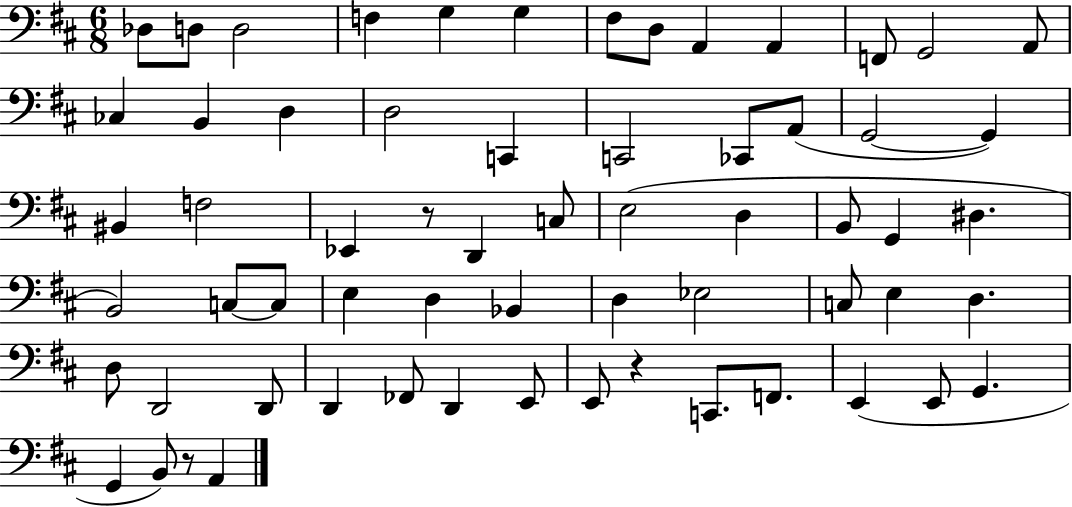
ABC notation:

X:1
T:
M:6/8
L:1/8
K:D clef=bass
_D, =D, =D,4 | =F,2 G,2 G,2 | F, D, A,,2 A,,2 | =F,, G,,4 A,, |
_C,2 B,,2 D,2 | D,4 =C,,2 | =C,,4 _C,, (A,, | G,,4- G,,2) |
^B,,2 =F,4 | _E,,2 z D,,2 =C, | (E,4 D,2 | B,, G,,2 ^D,3 |
B,,4) =C,- =C, | E,2 D,2 _B,,2 | D,2 _E,4 | =C, E,2 D,3 |
D, D,,4 D,, | D,,2 _F,, D,,2 E,, | E,, z2 =C,,3/2 =F,,3/2 | (E,,2 E,, G,,3 |
G,,2 B,,) z A,,2 |]